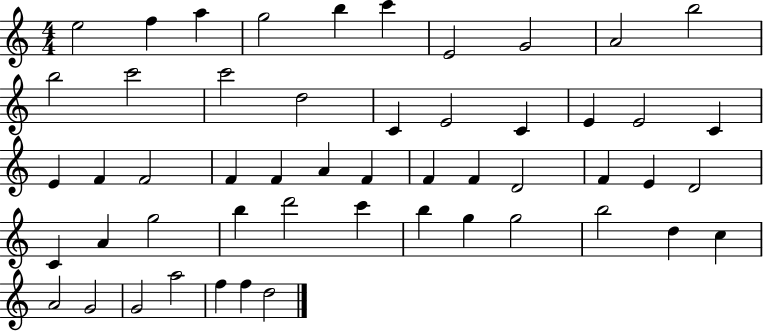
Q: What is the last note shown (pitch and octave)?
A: D5